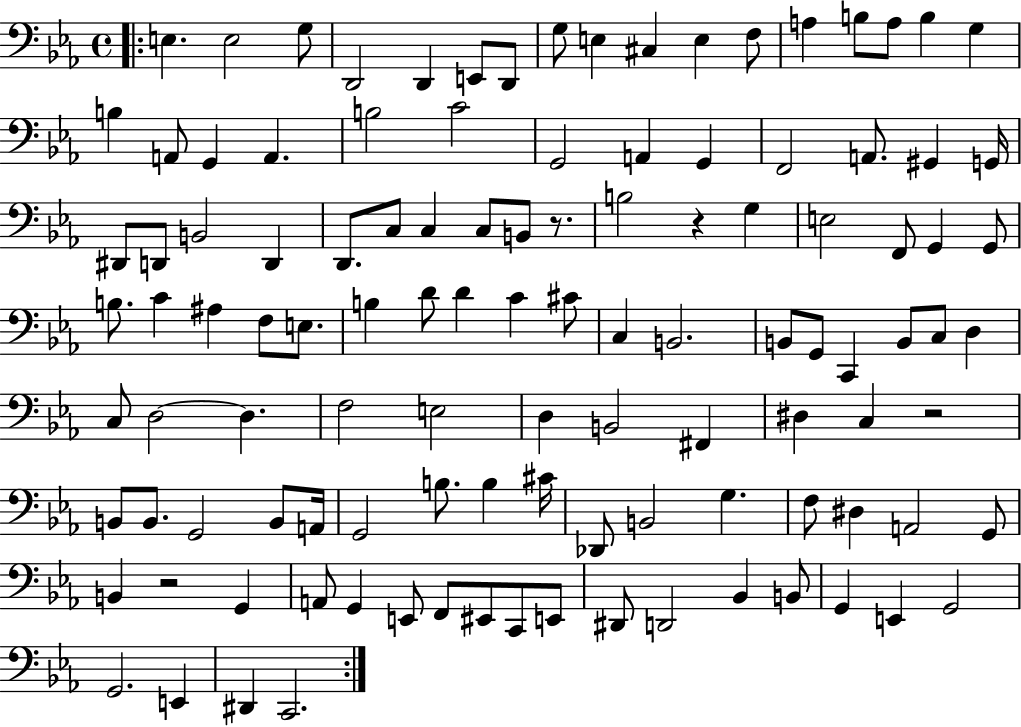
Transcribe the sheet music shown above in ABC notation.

X:1
T:
M:C
L:1/8
K:Eb clef=bass
|: =E,3 =E,4 G, | D,,4 D,,2 =E,, D,, | G, =E,2 ^C,2 =E,2 F, | =A,2 =B, =A, =B,2 G,2 |
=B,2 =A,, G,,2 =A,,3 | =B,4 C4 | G,,4 =A,,2 G,,2 | F,,4 =A,,3/2 ^G,,2 =G,,/2 |
^D,, =D,, =B,,4 =D,,2 | D,,3/2 C, C,2 C, =B,, z3/2 | =B,4 z2 G,2 | =E,4 F,, G,,2 G,, |
=B,3/2 C2 ^A,2 F, =E,3/2 | =B,2 D D2 C2 ^C | C,2 =B,,6 | =B,, G,, C,,2 =B,, C, D,2 |
C, D,4- D,3 | F,4 =E,4 | D,2 =B,,4 ^F,,2 | ^D,2 C,2 z4 |
=B,, =B,,3/2 G,,4 =B,, =A,,/2 | G,,4 =B,3/2 =B,2 ^C/2 | _D,, =B,,4 G,3 | F, ^D,2 =A,,4 G,, |
=B,,2 z4 G,,2 | =A,, G,,2 =E,, F,, ^E,, C,, =E,, | ^D,, =D,,4 B,,2 =B,, | G,,2 =E,,2 G,,4 |
G,,6 =E,,2 | ^D,,2 C,,6 :|